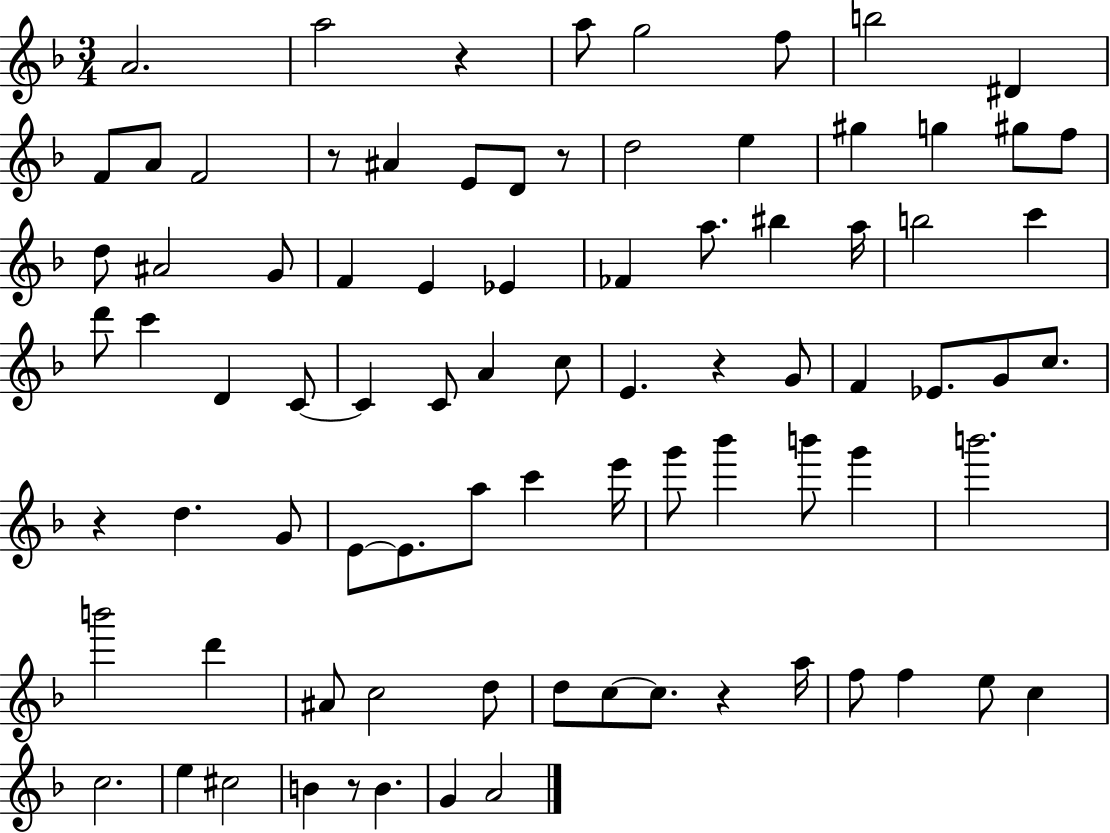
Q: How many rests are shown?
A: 7